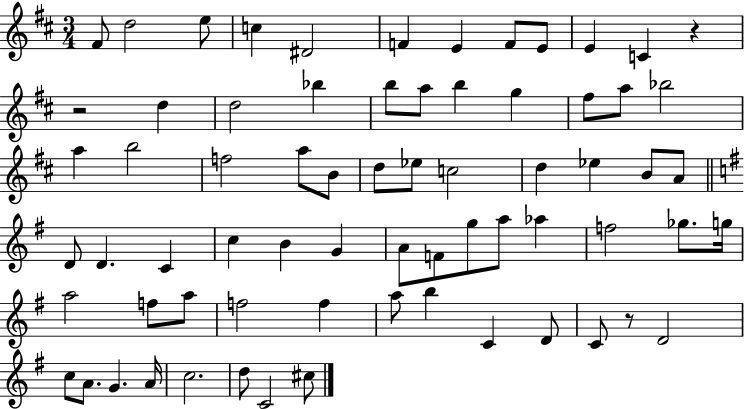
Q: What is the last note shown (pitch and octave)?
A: C#5